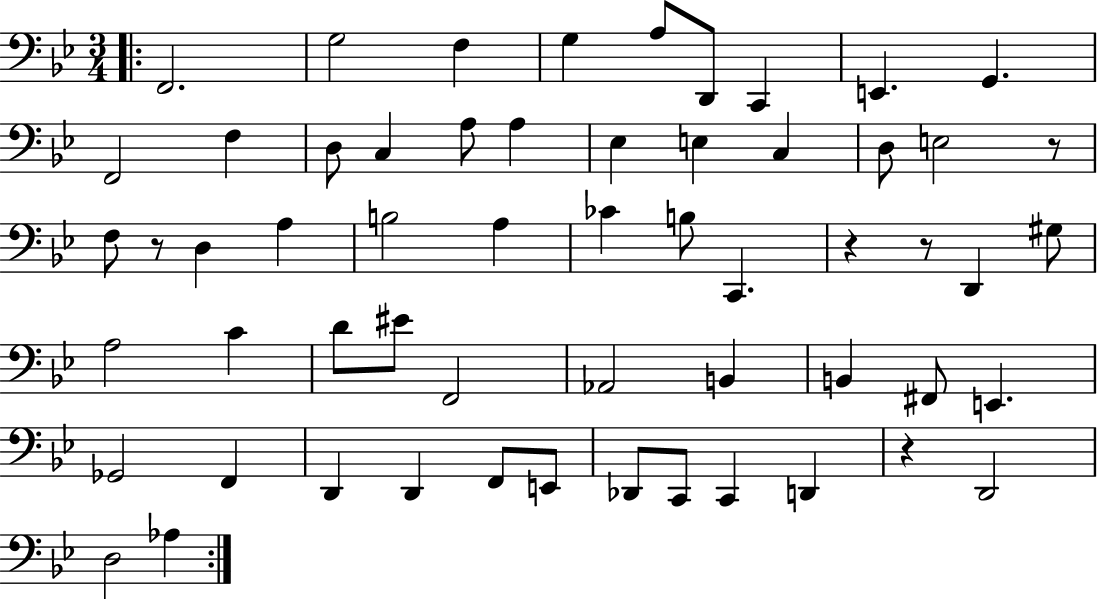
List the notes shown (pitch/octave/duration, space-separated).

F2/h. G3/h F3/q G3/q A3/e D2/e C2/q E2/q. G2/q. F2/h F3/q D3/e C3/q A3/e A3/q Eb3/q E3/q C3/q D3/e E3/h R/e F3/e R/e D3/q A3/q B3/h A3/q Cb4/q B3/e C2/q. R/q R/e D2/q G#3/e A3/h C4/q D4/e E#4/e F2/h Ab2/h B2/q B2/q F#2/e E2/q. Gb2/h F2/q D2/q D2/q F2/e E2/e Db2/e C2/e C2/q D2/q R/q D2/h D3/h Ab3/q